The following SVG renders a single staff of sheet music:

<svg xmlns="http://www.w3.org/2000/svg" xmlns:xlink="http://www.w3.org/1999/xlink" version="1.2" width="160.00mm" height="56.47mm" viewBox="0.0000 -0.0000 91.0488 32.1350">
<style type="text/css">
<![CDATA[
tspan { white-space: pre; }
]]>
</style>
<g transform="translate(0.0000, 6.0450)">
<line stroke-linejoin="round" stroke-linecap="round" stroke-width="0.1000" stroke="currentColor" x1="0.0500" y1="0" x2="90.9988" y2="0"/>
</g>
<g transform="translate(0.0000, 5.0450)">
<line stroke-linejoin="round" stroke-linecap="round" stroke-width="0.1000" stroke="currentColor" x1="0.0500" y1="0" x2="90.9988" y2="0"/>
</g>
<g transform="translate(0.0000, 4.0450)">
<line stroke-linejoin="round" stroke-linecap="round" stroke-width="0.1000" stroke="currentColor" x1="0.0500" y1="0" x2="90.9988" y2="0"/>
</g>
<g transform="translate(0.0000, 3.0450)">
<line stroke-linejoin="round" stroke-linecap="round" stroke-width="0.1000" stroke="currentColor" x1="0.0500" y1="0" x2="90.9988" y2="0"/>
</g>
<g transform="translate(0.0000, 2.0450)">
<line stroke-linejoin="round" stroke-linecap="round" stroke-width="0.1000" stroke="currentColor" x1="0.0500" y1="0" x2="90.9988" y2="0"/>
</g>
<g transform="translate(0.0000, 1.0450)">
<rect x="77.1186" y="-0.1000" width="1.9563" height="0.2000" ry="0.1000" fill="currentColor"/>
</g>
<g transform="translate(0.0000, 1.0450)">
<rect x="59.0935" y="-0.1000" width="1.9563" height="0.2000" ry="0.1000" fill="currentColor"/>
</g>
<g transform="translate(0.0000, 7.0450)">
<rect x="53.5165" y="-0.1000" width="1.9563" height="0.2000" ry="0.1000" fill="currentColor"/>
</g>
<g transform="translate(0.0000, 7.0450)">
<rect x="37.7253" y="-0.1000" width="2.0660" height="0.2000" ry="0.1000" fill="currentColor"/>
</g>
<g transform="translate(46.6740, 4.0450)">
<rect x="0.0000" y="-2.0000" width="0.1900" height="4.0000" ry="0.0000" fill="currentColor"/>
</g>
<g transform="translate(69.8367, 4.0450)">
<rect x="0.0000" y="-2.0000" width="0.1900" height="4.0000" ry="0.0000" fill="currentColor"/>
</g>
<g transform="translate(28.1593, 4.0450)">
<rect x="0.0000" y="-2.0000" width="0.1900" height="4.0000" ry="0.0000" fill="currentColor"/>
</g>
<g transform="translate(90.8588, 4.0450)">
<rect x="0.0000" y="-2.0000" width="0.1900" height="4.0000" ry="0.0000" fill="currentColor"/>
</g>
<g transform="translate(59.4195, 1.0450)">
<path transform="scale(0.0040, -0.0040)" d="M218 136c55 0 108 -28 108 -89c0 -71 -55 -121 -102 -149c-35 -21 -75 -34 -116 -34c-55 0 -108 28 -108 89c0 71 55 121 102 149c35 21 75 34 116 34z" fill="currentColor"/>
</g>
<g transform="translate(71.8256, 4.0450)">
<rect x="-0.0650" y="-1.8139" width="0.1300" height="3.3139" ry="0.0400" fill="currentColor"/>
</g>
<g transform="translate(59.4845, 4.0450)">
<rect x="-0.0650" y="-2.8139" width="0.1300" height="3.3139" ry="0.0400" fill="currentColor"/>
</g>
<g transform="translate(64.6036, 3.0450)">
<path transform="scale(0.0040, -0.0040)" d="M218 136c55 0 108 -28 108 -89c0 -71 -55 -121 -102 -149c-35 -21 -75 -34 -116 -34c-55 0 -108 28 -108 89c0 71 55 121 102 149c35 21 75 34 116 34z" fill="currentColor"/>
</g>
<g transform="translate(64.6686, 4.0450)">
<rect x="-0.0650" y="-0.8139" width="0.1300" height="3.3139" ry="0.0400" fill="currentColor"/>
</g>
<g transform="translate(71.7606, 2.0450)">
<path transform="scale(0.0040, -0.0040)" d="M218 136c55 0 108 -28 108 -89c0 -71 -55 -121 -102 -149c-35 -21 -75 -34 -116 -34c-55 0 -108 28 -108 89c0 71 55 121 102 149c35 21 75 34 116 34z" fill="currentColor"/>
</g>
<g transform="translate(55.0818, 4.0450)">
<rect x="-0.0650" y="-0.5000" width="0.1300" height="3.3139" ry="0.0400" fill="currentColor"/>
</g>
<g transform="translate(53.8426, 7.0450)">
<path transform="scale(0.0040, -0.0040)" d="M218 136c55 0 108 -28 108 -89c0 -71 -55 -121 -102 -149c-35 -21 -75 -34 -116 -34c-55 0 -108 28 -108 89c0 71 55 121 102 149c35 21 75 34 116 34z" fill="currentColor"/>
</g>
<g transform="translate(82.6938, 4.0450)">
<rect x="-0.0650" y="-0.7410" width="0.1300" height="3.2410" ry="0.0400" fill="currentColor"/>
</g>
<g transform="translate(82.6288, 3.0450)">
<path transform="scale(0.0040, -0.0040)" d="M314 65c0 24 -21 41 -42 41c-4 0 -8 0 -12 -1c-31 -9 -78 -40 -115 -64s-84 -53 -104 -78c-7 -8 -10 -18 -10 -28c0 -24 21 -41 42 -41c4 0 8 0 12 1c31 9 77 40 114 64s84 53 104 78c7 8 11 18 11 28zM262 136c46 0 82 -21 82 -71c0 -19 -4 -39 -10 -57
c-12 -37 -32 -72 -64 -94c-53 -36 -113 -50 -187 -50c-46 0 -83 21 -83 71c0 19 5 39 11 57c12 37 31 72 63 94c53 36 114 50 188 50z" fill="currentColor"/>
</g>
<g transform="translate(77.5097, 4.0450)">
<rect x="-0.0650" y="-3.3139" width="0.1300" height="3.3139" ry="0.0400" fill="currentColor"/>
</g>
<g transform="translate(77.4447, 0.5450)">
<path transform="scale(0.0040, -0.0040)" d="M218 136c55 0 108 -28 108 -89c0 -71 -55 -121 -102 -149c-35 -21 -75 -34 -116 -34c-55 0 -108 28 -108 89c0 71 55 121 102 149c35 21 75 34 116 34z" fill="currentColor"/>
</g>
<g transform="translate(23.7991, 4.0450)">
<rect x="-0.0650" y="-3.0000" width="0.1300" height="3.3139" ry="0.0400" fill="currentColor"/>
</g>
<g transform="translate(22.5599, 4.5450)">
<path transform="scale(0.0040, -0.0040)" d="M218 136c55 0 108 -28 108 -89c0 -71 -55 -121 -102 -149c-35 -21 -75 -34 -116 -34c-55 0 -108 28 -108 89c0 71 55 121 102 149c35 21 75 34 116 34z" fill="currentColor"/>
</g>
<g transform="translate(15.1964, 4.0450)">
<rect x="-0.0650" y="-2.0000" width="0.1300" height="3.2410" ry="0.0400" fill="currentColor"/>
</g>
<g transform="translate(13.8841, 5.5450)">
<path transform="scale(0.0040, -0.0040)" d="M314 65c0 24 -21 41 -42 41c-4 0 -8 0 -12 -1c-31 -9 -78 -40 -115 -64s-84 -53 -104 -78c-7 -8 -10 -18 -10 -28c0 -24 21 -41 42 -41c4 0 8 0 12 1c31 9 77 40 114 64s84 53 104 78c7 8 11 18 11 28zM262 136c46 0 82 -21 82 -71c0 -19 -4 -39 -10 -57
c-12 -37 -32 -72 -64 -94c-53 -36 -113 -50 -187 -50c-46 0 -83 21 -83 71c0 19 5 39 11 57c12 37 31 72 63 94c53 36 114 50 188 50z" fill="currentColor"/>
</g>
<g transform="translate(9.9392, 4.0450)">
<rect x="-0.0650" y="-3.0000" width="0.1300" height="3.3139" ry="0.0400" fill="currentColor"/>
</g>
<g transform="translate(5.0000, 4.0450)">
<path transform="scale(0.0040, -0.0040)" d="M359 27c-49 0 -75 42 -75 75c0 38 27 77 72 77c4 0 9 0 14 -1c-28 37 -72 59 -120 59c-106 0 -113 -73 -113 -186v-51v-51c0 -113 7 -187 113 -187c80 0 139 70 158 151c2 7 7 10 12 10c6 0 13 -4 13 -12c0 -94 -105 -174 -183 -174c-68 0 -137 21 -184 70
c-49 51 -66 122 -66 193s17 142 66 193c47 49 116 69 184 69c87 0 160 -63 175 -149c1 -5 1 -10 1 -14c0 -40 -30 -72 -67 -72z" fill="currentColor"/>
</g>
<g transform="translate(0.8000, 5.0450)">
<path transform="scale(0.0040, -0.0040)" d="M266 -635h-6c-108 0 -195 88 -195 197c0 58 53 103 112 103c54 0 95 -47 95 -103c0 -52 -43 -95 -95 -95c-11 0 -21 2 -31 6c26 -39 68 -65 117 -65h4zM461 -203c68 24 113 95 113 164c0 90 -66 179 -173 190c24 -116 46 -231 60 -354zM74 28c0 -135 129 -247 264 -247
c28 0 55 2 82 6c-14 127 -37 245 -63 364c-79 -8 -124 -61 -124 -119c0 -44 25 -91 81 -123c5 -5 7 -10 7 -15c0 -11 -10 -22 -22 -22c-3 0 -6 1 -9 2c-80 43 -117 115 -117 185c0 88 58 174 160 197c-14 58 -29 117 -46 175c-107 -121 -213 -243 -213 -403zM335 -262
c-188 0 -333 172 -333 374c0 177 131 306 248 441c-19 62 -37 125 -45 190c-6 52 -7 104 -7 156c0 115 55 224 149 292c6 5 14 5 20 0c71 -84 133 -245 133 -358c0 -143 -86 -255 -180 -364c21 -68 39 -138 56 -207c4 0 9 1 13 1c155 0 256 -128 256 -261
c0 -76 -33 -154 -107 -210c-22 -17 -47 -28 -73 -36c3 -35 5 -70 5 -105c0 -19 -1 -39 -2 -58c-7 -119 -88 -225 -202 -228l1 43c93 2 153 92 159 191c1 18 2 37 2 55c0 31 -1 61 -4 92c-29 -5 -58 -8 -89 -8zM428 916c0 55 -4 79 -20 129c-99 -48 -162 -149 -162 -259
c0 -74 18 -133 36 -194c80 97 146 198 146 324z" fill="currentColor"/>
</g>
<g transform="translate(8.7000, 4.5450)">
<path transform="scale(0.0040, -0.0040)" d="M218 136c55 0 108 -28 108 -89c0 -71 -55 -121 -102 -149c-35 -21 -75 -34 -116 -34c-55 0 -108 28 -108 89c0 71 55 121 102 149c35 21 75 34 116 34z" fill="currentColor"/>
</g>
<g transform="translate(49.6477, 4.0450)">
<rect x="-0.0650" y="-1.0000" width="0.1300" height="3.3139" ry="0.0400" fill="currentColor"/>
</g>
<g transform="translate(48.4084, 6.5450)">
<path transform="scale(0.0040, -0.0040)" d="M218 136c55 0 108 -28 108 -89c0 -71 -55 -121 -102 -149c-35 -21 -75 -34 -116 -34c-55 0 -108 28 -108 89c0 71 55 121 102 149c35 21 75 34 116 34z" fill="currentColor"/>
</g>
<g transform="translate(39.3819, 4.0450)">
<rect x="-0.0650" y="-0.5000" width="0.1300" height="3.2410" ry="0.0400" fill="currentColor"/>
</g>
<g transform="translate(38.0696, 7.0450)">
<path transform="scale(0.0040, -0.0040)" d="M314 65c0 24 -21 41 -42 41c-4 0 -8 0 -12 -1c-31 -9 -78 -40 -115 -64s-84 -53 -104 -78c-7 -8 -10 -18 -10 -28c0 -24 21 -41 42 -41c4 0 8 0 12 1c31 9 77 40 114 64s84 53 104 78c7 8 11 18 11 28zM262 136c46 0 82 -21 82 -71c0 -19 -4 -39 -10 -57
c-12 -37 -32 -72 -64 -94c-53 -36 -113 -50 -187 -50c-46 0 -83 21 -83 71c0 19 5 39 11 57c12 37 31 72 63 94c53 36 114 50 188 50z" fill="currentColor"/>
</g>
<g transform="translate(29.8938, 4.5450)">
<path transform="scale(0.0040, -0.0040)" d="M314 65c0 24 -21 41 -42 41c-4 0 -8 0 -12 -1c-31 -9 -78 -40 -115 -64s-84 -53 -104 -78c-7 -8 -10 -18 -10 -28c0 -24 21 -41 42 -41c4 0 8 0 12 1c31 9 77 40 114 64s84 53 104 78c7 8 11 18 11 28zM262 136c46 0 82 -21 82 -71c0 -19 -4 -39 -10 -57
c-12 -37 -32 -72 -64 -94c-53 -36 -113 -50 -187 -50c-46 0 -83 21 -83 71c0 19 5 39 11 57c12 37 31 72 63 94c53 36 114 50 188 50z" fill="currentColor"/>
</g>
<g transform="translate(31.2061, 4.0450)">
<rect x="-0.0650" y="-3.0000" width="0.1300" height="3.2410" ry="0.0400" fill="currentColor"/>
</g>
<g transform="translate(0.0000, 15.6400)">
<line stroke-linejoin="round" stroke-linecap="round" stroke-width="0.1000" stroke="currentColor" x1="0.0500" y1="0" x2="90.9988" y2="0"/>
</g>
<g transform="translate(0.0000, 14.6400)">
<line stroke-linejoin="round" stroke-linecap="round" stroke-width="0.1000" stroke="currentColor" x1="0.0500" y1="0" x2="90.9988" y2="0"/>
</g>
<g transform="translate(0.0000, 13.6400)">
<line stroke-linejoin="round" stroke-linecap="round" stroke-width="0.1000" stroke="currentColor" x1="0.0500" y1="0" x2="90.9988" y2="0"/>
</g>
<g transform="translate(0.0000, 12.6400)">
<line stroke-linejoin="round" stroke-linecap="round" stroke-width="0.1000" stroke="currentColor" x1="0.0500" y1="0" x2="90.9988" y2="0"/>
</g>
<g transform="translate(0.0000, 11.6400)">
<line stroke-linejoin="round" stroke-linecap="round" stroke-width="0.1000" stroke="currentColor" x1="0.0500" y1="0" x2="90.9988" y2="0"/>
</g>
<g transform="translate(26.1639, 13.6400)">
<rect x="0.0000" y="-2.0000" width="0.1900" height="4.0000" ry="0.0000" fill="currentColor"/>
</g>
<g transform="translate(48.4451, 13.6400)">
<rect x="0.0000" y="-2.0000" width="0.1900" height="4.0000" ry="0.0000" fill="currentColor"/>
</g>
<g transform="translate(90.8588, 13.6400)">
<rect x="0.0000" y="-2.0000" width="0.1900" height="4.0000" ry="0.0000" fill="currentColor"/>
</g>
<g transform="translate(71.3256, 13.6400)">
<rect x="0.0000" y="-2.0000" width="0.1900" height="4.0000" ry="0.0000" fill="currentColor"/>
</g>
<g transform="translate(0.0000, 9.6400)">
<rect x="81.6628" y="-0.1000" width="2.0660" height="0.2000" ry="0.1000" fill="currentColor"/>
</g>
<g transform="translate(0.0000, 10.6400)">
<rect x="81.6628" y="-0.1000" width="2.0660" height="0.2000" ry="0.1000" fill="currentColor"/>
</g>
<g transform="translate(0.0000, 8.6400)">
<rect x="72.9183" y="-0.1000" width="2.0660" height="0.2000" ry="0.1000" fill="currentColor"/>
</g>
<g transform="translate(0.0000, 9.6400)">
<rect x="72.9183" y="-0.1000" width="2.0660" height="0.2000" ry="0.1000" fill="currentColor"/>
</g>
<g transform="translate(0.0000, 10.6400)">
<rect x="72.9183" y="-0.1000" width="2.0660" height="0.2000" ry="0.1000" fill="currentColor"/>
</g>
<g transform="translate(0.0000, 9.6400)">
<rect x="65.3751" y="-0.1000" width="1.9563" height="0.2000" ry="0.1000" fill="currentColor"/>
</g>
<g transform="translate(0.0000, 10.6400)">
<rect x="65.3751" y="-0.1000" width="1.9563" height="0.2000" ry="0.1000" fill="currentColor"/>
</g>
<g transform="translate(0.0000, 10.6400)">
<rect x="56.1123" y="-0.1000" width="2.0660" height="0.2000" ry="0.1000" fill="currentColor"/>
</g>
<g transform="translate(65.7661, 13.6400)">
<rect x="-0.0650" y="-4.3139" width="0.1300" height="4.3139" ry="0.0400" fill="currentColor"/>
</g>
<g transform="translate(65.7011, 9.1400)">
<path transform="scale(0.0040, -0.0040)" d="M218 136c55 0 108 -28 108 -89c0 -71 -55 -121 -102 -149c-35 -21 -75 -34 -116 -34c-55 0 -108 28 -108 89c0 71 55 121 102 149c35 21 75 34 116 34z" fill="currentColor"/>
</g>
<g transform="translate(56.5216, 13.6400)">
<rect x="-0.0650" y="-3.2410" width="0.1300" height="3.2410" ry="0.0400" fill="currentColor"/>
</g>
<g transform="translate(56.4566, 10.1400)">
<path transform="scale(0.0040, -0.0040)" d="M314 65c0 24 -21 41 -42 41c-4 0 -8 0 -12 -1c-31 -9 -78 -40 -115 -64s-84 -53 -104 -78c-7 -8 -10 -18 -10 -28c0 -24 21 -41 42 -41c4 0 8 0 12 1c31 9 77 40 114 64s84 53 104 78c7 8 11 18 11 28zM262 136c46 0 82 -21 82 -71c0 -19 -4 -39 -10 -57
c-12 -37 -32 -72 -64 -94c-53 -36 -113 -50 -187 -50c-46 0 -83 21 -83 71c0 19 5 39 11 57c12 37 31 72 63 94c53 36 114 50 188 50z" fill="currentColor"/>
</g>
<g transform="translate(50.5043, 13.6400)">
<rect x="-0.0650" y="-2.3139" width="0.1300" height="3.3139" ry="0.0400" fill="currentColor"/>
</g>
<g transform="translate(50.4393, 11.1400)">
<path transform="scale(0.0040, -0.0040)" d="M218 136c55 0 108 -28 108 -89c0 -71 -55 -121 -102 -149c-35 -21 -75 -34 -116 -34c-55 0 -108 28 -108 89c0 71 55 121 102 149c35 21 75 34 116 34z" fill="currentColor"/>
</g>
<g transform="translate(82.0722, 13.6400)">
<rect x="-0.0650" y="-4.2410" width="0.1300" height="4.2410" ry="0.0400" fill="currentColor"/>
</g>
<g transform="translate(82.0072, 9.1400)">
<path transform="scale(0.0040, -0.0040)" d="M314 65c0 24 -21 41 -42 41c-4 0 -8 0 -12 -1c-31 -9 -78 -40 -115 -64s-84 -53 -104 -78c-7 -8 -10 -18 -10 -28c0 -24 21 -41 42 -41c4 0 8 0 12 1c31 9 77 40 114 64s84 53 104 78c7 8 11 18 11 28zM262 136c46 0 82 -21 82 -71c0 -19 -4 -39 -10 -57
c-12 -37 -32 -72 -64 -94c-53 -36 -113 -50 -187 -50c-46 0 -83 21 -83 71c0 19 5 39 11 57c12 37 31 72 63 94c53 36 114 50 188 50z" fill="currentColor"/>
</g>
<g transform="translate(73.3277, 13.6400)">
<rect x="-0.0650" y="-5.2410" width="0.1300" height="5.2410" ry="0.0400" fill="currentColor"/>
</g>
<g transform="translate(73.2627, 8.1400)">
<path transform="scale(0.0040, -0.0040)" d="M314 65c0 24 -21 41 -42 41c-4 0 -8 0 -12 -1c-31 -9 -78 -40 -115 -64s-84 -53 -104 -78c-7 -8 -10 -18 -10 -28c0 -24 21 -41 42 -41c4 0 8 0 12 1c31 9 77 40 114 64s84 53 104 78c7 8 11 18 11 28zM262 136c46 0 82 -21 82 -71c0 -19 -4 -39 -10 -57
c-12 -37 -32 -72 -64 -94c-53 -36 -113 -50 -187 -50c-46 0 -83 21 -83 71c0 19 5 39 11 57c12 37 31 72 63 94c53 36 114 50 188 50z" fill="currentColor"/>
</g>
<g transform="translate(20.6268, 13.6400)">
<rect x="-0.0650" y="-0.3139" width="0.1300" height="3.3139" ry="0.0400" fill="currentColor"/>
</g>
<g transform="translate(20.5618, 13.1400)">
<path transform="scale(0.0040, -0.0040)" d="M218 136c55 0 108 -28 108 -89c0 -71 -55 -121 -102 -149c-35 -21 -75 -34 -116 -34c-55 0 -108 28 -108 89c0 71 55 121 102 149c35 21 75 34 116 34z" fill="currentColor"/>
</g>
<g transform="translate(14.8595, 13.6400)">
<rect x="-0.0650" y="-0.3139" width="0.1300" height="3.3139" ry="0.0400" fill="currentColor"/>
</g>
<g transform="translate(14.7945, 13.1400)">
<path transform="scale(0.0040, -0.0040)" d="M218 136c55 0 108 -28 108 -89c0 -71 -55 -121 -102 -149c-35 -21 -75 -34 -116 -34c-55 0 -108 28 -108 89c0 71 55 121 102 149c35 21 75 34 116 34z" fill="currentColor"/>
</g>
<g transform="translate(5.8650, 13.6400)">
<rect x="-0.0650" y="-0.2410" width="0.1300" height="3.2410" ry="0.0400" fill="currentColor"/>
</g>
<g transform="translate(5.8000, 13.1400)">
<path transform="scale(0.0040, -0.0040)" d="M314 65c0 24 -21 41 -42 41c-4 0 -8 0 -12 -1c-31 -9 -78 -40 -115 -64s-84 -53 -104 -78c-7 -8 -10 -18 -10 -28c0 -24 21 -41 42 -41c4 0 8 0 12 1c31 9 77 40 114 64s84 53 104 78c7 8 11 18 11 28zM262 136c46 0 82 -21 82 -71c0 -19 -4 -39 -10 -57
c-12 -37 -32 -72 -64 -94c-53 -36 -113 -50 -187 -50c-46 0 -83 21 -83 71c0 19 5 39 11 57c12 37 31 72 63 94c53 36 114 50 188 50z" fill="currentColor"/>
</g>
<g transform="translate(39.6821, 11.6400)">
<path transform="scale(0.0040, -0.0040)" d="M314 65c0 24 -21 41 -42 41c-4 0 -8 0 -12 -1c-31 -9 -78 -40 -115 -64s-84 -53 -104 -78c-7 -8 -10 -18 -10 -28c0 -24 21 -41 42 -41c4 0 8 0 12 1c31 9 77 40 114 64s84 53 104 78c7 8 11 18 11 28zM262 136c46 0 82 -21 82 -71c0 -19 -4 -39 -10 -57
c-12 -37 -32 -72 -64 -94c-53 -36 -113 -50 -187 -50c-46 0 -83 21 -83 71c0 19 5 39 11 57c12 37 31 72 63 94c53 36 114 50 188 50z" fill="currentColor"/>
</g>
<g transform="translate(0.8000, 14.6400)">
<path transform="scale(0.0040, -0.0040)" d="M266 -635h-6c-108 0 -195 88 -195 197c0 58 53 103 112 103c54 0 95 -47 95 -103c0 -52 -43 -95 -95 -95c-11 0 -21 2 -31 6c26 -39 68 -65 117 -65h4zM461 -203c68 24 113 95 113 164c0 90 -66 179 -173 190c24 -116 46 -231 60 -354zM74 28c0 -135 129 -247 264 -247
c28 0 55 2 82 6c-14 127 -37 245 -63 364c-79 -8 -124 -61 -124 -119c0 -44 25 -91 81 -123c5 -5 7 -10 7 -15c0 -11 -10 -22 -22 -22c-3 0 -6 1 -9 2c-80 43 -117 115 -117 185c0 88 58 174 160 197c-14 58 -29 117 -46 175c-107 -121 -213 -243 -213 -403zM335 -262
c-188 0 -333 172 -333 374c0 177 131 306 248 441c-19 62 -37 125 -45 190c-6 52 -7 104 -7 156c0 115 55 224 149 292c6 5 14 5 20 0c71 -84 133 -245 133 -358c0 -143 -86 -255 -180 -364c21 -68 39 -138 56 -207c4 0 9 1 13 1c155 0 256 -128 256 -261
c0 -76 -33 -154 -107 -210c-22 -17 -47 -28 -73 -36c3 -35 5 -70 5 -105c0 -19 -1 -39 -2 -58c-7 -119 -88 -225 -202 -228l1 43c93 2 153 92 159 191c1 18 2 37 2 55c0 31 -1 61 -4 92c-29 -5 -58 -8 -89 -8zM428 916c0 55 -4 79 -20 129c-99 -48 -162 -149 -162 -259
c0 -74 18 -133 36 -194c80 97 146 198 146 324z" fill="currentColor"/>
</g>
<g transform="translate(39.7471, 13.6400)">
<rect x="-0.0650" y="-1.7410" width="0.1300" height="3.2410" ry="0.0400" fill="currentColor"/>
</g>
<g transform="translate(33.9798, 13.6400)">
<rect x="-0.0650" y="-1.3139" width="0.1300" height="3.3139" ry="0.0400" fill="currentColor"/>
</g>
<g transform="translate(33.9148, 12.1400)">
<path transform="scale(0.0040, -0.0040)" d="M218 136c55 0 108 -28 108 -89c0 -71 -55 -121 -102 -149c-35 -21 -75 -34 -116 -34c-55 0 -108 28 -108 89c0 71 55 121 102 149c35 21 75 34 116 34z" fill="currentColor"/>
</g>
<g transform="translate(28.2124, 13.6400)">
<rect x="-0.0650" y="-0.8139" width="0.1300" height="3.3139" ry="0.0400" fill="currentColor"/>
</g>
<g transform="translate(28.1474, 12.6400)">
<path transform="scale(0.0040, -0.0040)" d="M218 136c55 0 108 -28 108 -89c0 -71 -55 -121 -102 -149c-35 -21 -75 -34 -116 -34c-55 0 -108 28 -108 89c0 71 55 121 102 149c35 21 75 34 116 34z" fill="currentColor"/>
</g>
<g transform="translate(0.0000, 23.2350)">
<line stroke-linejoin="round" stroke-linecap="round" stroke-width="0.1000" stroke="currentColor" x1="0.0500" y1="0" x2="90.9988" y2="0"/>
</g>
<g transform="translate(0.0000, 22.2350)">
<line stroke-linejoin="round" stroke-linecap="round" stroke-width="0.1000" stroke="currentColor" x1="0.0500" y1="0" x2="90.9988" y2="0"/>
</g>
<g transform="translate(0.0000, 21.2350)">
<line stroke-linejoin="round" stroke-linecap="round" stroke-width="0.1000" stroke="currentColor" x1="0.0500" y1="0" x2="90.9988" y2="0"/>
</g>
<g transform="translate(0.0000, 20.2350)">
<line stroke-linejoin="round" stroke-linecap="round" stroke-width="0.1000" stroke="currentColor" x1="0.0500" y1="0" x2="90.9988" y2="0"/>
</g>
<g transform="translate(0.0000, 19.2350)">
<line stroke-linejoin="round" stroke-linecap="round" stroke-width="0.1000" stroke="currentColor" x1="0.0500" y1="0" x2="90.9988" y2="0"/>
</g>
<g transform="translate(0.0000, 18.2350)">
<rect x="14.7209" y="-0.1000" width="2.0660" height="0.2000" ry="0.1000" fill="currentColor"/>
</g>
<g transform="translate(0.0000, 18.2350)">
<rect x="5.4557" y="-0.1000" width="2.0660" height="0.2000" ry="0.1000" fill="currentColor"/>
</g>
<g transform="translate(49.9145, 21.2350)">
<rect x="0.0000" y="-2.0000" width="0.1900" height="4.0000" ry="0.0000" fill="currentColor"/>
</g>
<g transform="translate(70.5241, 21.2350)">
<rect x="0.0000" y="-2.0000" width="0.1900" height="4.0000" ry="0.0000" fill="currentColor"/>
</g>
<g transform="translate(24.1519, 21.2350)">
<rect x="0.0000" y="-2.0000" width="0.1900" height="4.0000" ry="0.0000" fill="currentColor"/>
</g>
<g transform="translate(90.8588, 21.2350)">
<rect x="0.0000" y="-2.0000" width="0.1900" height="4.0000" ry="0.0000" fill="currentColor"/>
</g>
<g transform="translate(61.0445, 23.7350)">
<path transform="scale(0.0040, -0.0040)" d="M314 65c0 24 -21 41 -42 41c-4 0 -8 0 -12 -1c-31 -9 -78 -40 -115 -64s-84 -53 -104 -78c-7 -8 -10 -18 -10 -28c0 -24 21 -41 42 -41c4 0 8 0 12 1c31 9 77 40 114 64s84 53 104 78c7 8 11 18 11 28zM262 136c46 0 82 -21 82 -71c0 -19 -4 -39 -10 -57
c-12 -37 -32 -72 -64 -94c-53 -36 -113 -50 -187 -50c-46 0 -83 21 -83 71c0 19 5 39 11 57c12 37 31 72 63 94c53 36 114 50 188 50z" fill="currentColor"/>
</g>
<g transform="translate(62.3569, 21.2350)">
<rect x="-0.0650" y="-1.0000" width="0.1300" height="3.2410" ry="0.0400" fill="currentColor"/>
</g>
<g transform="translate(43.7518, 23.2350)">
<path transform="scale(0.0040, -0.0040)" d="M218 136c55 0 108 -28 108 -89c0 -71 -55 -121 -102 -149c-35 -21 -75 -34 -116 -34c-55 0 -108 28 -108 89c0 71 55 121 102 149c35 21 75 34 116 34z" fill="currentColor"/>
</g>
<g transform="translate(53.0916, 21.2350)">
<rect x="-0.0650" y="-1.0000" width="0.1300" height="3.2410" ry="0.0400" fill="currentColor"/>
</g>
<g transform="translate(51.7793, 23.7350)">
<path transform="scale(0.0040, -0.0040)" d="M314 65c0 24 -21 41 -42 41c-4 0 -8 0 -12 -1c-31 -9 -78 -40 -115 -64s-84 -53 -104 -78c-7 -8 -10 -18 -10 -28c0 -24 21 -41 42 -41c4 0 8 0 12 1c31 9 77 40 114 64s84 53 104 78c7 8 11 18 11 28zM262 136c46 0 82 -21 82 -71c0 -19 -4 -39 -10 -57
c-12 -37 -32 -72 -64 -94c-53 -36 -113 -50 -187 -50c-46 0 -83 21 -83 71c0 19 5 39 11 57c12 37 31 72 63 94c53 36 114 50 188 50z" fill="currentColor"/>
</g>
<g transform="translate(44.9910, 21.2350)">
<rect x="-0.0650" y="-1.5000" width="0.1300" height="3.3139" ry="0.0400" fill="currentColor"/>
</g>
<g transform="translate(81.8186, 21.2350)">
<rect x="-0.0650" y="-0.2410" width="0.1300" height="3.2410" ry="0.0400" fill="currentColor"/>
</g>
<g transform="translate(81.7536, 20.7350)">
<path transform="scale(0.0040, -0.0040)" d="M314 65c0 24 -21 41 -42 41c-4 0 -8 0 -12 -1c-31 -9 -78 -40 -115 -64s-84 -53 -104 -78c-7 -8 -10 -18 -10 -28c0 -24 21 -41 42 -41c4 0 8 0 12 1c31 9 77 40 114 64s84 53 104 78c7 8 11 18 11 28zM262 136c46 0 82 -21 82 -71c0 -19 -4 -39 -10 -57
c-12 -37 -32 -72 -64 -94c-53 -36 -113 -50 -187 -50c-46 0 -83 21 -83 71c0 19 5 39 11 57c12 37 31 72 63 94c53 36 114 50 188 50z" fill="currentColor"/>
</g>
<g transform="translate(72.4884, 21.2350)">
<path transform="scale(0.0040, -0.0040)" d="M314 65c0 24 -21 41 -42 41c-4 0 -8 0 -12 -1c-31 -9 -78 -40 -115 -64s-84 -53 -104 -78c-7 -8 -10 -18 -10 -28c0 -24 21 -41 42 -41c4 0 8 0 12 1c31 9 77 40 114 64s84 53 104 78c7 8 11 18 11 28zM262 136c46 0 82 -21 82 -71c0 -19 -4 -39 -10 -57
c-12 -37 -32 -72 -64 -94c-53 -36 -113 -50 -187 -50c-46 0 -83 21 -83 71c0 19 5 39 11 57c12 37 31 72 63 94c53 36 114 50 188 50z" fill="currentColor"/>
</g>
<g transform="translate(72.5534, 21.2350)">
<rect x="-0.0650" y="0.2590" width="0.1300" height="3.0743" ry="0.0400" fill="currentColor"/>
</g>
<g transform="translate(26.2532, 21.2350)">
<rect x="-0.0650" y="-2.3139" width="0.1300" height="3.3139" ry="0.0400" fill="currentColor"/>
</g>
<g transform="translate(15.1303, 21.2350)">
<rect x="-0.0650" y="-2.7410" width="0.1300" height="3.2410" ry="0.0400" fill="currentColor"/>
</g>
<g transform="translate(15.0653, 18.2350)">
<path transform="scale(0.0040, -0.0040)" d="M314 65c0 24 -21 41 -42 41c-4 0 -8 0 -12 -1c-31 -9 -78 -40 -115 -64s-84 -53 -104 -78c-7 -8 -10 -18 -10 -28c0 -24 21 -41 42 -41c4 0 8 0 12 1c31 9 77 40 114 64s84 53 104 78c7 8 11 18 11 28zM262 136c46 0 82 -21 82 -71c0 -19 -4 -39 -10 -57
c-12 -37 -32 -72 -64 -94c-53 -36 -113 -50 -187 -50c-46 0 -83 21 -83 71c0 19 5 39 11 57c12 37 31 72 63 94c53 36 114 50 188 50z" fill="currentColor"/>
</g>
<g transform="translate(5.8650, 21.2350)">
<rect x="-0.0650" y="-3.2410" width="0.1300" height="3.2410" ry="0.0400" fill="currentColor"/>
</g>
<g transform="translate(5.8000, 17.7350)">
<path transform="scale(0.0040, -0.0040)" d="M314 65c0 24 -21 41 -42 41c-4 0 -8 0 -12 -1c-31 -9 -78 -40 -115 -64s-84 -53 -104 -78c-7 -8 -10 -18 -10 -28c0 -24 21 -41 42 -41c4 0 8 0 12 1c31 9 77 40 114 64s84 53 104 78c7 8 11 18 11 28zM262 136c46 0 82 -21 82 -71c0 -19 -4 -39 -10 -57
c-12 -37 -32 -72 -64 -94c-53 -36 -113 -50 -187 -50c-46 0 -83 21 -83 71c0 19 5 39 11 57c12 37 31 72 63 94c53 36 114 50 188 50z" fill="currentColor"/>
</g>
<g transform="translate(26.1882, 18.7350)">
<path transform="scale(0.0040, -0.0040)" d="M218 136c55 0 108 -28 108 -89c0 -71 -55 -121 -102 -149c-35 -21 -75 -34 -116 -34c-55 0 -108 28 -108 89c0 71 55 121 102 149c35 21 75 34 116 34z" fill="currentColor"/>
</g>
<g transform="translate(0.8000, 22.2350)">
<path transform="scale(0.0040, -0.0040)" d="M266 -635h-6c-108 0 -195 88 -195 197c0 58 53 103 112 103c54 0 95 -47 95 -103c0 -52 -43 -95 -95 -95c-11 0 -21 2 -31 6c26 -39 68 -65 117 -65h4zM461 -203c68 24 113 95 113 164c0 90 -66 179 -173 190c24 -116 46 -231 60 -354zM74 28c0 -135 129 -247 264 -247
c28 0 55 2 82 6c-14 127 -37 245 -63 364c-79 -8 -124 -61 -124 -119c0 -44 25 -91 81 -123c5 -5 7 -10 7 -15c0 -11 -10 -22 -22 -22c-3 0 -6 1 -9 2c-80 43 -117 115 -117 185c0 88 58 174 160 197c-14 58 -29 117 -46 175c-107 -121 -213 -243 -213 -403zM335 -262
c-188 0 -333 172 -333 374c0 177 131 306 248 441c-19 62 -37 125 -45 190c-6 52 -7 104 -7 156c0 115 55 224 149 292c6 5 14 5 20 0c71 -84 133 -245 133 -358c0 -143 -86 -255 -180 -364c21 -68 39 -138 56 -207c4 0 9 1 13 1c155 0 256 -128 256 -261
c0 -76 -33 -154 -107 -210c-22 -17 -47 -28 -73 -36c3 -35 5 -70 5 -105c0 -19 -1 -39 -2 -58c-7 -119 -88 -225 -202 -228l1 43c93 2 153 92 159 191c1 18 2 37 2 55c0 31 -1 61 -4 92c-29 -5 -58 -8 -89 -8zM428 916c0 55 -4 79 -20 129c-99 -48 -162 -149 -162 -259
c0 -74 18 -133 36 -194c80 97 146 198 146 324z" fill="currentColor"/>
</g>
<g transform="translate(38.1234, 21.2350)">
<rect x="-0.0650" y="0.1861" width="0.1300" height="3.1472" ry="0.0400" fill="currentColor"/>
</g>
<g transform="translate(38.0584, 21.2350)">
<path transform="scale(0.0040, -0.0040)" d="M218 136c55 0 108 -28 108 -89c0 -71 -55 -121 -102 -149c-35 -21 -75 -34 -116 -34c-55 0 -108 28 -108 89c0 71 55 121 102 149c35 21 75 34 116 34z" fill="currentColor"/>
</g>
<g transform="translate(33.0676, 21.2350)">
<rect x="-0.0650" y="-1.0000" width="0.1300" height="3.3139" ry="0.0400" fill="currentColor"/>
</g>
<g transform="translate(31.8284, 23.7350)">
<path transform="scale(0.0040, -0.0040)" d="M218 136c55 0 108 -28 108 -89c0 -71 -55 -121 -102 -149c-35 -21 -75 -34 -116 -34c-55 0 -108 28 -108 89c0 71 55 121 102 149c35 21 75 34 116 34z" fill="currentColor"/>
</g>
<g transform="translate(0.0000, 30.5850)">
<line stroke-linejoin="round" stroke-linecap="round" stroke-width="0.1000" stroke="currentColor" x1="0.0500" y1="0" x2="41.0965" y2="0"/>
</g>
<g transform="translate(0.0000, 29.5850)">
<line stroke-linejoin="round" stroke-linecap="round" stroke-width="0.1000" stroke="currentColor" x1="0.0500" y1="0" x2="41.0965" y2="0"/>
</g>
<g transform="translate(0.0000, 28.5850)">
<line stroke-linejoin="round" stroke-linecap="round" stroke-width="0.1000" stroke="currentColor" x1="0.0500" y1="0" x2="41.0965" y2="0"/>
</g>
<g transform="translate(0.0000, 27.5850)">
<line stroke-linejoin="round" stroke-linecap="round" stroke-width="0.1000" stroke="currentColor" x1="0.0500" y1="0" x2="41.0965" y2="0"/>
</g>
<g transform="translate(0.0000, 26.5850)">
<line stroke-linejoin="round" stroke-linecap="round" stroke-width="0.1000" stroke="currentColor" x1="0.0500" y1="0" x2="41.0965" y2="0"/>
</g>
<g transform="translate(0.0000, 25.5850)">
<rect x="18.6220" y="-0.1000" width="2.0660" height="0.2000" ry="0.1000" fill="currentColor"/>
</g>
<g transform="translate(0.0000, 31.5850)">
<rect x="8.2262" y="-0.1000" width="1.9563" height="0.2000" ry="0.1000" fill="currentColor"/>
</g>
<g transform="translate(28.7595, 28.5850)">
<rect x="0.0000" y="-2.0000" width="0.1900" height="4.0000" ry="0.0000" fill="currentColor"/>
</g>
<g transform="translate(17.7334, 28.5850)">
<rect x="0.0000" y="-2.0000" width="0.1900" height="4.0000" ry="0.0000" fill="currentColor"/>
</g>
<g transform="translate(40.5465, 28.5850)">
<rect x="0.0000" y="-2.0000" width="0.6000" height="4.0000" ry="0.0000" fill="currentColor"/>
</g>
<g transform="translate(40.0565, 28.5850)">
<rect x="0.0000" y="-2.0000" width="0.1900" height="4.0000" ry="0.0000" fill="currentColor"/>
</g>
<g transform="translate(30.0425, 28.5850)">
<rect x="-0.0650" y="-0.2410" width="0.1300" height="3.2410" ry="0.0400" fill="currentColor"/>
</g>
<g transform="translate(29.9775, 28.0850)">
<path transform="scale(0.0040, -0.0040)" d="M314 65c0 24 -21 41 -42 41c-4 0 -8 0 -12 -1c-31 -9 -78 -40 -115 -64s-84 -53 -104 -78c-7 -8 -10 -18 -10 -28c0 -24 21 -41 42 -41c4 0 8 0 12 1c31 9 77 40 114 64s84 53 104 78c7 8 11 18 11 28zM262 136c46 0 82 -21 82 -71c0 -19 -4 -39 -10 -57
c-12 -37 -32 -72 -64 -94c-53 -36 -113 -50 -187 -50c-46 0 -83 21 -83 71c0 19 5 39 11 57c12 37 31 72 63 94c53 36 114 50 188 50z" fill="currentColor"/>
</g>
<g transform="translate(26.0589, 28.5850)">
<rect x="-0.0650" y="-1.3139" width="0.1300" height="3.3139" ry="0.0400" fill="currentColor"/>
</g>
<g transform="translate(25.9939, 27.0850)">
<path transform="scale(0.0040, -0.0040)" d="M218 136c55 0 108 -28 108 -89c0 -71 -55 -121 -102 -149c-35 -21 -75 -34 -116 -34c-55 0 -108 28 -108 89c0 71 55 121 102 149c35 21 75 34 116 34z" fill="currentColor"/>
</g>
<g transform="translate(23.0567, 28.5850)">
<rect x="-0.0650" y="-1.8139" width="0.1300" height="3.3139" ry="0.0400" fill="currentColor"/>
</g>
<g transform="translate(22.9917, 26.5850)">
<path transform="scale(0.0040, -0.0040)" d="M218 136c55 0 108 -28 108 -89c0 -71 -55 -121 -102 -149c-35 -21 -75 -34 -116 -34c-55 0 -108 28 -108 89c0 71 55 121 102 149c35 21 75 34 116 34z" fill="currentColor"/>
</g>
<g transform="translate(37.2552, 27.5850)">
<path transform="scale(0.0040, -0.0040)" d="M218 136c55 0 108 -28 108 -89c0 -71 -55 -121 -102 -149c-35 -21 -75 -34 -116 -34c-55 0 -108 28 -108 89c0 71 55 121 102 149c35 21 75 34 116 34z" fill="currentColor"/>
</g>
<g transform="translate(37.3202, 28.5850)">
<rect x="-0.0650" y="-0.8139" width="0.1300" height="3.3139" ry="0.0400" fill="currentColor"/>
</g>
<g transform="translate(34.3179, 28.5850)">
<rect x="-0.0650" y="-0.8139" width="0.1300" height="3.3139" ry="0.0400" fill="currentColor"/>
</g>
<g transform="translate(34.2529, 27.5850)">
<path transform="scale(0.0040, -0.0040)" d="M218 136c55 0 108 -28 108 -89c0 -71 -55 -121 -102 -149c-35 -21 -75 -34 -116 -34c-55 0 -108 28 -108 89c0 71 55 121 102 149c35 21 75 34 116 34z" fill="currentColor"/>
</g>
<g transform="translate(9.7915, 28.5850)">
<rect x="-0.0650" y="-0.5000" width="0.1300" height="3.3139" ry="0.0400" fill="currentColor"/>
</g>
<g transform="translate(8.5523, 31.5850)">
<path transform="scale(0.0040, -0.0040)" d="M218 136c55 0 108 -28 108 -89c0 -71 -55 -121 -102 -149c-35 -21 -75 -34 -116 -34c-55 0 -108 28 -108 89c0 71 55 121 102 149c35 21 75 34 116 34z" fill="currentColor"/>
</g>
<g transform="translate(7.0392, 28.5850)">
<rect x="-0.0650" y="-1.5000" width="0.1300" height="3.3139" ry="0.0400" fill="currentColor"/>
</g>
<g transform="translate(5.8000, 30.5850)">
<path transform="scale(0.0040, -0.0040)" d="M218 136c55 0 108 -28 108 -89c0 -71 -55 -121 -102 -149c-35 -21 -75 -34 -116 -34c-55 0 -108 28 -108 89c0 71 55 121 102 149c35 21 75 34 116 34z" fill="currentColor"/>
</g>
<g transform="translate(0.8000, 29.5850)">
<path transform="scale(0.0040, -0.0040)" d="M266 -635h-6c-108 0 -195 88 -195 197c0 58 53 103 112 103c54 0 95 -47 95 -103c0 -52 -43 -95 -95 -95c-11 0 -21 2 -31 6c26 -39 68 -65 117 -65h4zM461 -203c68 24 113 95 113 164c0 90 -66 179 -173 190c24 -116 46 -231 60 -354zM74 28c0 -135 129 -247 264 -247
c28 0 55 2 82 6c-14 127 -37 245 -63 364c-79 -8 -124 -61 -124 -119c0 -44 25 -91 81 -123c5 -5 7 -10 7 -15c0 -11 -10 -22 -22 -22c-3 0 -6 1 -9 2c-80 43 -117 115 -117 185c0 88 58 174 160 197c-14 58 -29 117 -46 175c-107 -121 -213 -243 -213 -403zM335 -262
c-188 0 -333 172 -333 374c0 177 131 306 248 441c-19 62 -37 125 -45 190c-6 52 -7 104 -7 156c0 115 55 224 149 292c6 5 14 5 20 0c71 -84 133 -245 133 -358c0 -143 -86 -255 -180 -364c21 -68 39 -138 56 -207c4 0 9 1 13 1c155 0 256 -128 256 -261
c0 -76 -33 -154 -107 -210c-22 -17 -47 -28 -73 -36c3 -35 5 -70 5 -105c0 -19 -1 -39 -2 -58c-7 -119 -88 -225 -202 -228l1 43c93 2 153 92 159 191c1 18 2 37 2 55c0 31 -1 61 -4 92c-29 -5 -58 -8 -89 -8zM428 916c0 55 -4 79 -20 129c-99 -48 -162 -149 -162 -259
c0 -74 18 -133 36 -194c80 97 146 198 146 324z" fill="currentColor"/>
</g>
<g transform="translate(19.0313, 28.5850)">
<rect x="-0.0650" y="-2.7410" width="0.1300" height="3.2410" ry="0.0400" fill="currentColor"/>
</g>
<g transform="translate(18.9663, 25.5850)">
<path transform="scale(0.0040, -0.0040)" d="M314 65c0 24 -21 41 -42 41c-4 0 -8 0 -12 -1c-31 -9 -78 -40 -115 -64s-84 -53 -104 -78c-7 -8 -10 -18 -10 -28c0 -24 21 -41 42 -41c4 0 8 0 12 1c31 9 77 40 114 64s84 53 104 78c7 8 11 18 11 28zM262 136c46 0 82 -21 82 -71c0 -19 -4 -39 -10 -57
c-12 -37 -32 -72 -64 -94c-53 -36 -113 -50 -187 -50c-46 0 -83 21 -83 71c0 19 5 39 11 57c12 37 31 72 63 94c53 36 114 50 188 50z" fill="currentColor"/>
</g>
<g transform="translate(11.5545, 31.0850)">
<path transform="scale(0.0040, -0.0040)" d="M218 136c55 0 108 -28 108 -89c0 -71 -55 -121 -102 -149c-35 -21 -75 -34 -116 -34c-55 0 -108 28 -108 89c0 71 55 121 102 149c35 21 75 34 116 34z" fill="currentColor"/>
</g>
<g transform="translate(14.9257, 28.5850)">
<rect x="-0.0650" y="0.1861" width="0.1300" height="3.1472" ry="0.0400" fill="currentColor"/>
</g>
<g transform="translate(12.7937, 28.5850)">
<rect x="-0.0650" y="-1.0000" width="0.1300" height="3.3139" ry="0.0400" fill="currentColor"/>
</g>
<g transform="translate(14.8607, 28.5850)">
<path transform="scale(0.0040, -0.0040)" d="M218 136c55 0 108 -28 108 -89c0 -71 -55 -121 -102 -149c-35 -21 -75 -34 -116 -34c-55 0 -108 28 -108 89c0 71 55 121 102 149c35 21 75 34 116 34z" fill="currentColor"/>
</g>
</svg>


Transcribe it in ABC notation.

X:1
T:
M:C
L:1/8
K:C
A2 F4 A2 | A4 C4 | D2 C2 a2 d2 | f2 b2 d4 |
c4 c2 c2 | d2 e2 f4 | g2 b4 d'2 | f'4 d'4 |
b4 a4 | g2 D2 B2 E2 | D4 D4 | B4 c4 |
E2 C2 D2 B2 | a4 f2 e2 | c4 d2 d2 |]